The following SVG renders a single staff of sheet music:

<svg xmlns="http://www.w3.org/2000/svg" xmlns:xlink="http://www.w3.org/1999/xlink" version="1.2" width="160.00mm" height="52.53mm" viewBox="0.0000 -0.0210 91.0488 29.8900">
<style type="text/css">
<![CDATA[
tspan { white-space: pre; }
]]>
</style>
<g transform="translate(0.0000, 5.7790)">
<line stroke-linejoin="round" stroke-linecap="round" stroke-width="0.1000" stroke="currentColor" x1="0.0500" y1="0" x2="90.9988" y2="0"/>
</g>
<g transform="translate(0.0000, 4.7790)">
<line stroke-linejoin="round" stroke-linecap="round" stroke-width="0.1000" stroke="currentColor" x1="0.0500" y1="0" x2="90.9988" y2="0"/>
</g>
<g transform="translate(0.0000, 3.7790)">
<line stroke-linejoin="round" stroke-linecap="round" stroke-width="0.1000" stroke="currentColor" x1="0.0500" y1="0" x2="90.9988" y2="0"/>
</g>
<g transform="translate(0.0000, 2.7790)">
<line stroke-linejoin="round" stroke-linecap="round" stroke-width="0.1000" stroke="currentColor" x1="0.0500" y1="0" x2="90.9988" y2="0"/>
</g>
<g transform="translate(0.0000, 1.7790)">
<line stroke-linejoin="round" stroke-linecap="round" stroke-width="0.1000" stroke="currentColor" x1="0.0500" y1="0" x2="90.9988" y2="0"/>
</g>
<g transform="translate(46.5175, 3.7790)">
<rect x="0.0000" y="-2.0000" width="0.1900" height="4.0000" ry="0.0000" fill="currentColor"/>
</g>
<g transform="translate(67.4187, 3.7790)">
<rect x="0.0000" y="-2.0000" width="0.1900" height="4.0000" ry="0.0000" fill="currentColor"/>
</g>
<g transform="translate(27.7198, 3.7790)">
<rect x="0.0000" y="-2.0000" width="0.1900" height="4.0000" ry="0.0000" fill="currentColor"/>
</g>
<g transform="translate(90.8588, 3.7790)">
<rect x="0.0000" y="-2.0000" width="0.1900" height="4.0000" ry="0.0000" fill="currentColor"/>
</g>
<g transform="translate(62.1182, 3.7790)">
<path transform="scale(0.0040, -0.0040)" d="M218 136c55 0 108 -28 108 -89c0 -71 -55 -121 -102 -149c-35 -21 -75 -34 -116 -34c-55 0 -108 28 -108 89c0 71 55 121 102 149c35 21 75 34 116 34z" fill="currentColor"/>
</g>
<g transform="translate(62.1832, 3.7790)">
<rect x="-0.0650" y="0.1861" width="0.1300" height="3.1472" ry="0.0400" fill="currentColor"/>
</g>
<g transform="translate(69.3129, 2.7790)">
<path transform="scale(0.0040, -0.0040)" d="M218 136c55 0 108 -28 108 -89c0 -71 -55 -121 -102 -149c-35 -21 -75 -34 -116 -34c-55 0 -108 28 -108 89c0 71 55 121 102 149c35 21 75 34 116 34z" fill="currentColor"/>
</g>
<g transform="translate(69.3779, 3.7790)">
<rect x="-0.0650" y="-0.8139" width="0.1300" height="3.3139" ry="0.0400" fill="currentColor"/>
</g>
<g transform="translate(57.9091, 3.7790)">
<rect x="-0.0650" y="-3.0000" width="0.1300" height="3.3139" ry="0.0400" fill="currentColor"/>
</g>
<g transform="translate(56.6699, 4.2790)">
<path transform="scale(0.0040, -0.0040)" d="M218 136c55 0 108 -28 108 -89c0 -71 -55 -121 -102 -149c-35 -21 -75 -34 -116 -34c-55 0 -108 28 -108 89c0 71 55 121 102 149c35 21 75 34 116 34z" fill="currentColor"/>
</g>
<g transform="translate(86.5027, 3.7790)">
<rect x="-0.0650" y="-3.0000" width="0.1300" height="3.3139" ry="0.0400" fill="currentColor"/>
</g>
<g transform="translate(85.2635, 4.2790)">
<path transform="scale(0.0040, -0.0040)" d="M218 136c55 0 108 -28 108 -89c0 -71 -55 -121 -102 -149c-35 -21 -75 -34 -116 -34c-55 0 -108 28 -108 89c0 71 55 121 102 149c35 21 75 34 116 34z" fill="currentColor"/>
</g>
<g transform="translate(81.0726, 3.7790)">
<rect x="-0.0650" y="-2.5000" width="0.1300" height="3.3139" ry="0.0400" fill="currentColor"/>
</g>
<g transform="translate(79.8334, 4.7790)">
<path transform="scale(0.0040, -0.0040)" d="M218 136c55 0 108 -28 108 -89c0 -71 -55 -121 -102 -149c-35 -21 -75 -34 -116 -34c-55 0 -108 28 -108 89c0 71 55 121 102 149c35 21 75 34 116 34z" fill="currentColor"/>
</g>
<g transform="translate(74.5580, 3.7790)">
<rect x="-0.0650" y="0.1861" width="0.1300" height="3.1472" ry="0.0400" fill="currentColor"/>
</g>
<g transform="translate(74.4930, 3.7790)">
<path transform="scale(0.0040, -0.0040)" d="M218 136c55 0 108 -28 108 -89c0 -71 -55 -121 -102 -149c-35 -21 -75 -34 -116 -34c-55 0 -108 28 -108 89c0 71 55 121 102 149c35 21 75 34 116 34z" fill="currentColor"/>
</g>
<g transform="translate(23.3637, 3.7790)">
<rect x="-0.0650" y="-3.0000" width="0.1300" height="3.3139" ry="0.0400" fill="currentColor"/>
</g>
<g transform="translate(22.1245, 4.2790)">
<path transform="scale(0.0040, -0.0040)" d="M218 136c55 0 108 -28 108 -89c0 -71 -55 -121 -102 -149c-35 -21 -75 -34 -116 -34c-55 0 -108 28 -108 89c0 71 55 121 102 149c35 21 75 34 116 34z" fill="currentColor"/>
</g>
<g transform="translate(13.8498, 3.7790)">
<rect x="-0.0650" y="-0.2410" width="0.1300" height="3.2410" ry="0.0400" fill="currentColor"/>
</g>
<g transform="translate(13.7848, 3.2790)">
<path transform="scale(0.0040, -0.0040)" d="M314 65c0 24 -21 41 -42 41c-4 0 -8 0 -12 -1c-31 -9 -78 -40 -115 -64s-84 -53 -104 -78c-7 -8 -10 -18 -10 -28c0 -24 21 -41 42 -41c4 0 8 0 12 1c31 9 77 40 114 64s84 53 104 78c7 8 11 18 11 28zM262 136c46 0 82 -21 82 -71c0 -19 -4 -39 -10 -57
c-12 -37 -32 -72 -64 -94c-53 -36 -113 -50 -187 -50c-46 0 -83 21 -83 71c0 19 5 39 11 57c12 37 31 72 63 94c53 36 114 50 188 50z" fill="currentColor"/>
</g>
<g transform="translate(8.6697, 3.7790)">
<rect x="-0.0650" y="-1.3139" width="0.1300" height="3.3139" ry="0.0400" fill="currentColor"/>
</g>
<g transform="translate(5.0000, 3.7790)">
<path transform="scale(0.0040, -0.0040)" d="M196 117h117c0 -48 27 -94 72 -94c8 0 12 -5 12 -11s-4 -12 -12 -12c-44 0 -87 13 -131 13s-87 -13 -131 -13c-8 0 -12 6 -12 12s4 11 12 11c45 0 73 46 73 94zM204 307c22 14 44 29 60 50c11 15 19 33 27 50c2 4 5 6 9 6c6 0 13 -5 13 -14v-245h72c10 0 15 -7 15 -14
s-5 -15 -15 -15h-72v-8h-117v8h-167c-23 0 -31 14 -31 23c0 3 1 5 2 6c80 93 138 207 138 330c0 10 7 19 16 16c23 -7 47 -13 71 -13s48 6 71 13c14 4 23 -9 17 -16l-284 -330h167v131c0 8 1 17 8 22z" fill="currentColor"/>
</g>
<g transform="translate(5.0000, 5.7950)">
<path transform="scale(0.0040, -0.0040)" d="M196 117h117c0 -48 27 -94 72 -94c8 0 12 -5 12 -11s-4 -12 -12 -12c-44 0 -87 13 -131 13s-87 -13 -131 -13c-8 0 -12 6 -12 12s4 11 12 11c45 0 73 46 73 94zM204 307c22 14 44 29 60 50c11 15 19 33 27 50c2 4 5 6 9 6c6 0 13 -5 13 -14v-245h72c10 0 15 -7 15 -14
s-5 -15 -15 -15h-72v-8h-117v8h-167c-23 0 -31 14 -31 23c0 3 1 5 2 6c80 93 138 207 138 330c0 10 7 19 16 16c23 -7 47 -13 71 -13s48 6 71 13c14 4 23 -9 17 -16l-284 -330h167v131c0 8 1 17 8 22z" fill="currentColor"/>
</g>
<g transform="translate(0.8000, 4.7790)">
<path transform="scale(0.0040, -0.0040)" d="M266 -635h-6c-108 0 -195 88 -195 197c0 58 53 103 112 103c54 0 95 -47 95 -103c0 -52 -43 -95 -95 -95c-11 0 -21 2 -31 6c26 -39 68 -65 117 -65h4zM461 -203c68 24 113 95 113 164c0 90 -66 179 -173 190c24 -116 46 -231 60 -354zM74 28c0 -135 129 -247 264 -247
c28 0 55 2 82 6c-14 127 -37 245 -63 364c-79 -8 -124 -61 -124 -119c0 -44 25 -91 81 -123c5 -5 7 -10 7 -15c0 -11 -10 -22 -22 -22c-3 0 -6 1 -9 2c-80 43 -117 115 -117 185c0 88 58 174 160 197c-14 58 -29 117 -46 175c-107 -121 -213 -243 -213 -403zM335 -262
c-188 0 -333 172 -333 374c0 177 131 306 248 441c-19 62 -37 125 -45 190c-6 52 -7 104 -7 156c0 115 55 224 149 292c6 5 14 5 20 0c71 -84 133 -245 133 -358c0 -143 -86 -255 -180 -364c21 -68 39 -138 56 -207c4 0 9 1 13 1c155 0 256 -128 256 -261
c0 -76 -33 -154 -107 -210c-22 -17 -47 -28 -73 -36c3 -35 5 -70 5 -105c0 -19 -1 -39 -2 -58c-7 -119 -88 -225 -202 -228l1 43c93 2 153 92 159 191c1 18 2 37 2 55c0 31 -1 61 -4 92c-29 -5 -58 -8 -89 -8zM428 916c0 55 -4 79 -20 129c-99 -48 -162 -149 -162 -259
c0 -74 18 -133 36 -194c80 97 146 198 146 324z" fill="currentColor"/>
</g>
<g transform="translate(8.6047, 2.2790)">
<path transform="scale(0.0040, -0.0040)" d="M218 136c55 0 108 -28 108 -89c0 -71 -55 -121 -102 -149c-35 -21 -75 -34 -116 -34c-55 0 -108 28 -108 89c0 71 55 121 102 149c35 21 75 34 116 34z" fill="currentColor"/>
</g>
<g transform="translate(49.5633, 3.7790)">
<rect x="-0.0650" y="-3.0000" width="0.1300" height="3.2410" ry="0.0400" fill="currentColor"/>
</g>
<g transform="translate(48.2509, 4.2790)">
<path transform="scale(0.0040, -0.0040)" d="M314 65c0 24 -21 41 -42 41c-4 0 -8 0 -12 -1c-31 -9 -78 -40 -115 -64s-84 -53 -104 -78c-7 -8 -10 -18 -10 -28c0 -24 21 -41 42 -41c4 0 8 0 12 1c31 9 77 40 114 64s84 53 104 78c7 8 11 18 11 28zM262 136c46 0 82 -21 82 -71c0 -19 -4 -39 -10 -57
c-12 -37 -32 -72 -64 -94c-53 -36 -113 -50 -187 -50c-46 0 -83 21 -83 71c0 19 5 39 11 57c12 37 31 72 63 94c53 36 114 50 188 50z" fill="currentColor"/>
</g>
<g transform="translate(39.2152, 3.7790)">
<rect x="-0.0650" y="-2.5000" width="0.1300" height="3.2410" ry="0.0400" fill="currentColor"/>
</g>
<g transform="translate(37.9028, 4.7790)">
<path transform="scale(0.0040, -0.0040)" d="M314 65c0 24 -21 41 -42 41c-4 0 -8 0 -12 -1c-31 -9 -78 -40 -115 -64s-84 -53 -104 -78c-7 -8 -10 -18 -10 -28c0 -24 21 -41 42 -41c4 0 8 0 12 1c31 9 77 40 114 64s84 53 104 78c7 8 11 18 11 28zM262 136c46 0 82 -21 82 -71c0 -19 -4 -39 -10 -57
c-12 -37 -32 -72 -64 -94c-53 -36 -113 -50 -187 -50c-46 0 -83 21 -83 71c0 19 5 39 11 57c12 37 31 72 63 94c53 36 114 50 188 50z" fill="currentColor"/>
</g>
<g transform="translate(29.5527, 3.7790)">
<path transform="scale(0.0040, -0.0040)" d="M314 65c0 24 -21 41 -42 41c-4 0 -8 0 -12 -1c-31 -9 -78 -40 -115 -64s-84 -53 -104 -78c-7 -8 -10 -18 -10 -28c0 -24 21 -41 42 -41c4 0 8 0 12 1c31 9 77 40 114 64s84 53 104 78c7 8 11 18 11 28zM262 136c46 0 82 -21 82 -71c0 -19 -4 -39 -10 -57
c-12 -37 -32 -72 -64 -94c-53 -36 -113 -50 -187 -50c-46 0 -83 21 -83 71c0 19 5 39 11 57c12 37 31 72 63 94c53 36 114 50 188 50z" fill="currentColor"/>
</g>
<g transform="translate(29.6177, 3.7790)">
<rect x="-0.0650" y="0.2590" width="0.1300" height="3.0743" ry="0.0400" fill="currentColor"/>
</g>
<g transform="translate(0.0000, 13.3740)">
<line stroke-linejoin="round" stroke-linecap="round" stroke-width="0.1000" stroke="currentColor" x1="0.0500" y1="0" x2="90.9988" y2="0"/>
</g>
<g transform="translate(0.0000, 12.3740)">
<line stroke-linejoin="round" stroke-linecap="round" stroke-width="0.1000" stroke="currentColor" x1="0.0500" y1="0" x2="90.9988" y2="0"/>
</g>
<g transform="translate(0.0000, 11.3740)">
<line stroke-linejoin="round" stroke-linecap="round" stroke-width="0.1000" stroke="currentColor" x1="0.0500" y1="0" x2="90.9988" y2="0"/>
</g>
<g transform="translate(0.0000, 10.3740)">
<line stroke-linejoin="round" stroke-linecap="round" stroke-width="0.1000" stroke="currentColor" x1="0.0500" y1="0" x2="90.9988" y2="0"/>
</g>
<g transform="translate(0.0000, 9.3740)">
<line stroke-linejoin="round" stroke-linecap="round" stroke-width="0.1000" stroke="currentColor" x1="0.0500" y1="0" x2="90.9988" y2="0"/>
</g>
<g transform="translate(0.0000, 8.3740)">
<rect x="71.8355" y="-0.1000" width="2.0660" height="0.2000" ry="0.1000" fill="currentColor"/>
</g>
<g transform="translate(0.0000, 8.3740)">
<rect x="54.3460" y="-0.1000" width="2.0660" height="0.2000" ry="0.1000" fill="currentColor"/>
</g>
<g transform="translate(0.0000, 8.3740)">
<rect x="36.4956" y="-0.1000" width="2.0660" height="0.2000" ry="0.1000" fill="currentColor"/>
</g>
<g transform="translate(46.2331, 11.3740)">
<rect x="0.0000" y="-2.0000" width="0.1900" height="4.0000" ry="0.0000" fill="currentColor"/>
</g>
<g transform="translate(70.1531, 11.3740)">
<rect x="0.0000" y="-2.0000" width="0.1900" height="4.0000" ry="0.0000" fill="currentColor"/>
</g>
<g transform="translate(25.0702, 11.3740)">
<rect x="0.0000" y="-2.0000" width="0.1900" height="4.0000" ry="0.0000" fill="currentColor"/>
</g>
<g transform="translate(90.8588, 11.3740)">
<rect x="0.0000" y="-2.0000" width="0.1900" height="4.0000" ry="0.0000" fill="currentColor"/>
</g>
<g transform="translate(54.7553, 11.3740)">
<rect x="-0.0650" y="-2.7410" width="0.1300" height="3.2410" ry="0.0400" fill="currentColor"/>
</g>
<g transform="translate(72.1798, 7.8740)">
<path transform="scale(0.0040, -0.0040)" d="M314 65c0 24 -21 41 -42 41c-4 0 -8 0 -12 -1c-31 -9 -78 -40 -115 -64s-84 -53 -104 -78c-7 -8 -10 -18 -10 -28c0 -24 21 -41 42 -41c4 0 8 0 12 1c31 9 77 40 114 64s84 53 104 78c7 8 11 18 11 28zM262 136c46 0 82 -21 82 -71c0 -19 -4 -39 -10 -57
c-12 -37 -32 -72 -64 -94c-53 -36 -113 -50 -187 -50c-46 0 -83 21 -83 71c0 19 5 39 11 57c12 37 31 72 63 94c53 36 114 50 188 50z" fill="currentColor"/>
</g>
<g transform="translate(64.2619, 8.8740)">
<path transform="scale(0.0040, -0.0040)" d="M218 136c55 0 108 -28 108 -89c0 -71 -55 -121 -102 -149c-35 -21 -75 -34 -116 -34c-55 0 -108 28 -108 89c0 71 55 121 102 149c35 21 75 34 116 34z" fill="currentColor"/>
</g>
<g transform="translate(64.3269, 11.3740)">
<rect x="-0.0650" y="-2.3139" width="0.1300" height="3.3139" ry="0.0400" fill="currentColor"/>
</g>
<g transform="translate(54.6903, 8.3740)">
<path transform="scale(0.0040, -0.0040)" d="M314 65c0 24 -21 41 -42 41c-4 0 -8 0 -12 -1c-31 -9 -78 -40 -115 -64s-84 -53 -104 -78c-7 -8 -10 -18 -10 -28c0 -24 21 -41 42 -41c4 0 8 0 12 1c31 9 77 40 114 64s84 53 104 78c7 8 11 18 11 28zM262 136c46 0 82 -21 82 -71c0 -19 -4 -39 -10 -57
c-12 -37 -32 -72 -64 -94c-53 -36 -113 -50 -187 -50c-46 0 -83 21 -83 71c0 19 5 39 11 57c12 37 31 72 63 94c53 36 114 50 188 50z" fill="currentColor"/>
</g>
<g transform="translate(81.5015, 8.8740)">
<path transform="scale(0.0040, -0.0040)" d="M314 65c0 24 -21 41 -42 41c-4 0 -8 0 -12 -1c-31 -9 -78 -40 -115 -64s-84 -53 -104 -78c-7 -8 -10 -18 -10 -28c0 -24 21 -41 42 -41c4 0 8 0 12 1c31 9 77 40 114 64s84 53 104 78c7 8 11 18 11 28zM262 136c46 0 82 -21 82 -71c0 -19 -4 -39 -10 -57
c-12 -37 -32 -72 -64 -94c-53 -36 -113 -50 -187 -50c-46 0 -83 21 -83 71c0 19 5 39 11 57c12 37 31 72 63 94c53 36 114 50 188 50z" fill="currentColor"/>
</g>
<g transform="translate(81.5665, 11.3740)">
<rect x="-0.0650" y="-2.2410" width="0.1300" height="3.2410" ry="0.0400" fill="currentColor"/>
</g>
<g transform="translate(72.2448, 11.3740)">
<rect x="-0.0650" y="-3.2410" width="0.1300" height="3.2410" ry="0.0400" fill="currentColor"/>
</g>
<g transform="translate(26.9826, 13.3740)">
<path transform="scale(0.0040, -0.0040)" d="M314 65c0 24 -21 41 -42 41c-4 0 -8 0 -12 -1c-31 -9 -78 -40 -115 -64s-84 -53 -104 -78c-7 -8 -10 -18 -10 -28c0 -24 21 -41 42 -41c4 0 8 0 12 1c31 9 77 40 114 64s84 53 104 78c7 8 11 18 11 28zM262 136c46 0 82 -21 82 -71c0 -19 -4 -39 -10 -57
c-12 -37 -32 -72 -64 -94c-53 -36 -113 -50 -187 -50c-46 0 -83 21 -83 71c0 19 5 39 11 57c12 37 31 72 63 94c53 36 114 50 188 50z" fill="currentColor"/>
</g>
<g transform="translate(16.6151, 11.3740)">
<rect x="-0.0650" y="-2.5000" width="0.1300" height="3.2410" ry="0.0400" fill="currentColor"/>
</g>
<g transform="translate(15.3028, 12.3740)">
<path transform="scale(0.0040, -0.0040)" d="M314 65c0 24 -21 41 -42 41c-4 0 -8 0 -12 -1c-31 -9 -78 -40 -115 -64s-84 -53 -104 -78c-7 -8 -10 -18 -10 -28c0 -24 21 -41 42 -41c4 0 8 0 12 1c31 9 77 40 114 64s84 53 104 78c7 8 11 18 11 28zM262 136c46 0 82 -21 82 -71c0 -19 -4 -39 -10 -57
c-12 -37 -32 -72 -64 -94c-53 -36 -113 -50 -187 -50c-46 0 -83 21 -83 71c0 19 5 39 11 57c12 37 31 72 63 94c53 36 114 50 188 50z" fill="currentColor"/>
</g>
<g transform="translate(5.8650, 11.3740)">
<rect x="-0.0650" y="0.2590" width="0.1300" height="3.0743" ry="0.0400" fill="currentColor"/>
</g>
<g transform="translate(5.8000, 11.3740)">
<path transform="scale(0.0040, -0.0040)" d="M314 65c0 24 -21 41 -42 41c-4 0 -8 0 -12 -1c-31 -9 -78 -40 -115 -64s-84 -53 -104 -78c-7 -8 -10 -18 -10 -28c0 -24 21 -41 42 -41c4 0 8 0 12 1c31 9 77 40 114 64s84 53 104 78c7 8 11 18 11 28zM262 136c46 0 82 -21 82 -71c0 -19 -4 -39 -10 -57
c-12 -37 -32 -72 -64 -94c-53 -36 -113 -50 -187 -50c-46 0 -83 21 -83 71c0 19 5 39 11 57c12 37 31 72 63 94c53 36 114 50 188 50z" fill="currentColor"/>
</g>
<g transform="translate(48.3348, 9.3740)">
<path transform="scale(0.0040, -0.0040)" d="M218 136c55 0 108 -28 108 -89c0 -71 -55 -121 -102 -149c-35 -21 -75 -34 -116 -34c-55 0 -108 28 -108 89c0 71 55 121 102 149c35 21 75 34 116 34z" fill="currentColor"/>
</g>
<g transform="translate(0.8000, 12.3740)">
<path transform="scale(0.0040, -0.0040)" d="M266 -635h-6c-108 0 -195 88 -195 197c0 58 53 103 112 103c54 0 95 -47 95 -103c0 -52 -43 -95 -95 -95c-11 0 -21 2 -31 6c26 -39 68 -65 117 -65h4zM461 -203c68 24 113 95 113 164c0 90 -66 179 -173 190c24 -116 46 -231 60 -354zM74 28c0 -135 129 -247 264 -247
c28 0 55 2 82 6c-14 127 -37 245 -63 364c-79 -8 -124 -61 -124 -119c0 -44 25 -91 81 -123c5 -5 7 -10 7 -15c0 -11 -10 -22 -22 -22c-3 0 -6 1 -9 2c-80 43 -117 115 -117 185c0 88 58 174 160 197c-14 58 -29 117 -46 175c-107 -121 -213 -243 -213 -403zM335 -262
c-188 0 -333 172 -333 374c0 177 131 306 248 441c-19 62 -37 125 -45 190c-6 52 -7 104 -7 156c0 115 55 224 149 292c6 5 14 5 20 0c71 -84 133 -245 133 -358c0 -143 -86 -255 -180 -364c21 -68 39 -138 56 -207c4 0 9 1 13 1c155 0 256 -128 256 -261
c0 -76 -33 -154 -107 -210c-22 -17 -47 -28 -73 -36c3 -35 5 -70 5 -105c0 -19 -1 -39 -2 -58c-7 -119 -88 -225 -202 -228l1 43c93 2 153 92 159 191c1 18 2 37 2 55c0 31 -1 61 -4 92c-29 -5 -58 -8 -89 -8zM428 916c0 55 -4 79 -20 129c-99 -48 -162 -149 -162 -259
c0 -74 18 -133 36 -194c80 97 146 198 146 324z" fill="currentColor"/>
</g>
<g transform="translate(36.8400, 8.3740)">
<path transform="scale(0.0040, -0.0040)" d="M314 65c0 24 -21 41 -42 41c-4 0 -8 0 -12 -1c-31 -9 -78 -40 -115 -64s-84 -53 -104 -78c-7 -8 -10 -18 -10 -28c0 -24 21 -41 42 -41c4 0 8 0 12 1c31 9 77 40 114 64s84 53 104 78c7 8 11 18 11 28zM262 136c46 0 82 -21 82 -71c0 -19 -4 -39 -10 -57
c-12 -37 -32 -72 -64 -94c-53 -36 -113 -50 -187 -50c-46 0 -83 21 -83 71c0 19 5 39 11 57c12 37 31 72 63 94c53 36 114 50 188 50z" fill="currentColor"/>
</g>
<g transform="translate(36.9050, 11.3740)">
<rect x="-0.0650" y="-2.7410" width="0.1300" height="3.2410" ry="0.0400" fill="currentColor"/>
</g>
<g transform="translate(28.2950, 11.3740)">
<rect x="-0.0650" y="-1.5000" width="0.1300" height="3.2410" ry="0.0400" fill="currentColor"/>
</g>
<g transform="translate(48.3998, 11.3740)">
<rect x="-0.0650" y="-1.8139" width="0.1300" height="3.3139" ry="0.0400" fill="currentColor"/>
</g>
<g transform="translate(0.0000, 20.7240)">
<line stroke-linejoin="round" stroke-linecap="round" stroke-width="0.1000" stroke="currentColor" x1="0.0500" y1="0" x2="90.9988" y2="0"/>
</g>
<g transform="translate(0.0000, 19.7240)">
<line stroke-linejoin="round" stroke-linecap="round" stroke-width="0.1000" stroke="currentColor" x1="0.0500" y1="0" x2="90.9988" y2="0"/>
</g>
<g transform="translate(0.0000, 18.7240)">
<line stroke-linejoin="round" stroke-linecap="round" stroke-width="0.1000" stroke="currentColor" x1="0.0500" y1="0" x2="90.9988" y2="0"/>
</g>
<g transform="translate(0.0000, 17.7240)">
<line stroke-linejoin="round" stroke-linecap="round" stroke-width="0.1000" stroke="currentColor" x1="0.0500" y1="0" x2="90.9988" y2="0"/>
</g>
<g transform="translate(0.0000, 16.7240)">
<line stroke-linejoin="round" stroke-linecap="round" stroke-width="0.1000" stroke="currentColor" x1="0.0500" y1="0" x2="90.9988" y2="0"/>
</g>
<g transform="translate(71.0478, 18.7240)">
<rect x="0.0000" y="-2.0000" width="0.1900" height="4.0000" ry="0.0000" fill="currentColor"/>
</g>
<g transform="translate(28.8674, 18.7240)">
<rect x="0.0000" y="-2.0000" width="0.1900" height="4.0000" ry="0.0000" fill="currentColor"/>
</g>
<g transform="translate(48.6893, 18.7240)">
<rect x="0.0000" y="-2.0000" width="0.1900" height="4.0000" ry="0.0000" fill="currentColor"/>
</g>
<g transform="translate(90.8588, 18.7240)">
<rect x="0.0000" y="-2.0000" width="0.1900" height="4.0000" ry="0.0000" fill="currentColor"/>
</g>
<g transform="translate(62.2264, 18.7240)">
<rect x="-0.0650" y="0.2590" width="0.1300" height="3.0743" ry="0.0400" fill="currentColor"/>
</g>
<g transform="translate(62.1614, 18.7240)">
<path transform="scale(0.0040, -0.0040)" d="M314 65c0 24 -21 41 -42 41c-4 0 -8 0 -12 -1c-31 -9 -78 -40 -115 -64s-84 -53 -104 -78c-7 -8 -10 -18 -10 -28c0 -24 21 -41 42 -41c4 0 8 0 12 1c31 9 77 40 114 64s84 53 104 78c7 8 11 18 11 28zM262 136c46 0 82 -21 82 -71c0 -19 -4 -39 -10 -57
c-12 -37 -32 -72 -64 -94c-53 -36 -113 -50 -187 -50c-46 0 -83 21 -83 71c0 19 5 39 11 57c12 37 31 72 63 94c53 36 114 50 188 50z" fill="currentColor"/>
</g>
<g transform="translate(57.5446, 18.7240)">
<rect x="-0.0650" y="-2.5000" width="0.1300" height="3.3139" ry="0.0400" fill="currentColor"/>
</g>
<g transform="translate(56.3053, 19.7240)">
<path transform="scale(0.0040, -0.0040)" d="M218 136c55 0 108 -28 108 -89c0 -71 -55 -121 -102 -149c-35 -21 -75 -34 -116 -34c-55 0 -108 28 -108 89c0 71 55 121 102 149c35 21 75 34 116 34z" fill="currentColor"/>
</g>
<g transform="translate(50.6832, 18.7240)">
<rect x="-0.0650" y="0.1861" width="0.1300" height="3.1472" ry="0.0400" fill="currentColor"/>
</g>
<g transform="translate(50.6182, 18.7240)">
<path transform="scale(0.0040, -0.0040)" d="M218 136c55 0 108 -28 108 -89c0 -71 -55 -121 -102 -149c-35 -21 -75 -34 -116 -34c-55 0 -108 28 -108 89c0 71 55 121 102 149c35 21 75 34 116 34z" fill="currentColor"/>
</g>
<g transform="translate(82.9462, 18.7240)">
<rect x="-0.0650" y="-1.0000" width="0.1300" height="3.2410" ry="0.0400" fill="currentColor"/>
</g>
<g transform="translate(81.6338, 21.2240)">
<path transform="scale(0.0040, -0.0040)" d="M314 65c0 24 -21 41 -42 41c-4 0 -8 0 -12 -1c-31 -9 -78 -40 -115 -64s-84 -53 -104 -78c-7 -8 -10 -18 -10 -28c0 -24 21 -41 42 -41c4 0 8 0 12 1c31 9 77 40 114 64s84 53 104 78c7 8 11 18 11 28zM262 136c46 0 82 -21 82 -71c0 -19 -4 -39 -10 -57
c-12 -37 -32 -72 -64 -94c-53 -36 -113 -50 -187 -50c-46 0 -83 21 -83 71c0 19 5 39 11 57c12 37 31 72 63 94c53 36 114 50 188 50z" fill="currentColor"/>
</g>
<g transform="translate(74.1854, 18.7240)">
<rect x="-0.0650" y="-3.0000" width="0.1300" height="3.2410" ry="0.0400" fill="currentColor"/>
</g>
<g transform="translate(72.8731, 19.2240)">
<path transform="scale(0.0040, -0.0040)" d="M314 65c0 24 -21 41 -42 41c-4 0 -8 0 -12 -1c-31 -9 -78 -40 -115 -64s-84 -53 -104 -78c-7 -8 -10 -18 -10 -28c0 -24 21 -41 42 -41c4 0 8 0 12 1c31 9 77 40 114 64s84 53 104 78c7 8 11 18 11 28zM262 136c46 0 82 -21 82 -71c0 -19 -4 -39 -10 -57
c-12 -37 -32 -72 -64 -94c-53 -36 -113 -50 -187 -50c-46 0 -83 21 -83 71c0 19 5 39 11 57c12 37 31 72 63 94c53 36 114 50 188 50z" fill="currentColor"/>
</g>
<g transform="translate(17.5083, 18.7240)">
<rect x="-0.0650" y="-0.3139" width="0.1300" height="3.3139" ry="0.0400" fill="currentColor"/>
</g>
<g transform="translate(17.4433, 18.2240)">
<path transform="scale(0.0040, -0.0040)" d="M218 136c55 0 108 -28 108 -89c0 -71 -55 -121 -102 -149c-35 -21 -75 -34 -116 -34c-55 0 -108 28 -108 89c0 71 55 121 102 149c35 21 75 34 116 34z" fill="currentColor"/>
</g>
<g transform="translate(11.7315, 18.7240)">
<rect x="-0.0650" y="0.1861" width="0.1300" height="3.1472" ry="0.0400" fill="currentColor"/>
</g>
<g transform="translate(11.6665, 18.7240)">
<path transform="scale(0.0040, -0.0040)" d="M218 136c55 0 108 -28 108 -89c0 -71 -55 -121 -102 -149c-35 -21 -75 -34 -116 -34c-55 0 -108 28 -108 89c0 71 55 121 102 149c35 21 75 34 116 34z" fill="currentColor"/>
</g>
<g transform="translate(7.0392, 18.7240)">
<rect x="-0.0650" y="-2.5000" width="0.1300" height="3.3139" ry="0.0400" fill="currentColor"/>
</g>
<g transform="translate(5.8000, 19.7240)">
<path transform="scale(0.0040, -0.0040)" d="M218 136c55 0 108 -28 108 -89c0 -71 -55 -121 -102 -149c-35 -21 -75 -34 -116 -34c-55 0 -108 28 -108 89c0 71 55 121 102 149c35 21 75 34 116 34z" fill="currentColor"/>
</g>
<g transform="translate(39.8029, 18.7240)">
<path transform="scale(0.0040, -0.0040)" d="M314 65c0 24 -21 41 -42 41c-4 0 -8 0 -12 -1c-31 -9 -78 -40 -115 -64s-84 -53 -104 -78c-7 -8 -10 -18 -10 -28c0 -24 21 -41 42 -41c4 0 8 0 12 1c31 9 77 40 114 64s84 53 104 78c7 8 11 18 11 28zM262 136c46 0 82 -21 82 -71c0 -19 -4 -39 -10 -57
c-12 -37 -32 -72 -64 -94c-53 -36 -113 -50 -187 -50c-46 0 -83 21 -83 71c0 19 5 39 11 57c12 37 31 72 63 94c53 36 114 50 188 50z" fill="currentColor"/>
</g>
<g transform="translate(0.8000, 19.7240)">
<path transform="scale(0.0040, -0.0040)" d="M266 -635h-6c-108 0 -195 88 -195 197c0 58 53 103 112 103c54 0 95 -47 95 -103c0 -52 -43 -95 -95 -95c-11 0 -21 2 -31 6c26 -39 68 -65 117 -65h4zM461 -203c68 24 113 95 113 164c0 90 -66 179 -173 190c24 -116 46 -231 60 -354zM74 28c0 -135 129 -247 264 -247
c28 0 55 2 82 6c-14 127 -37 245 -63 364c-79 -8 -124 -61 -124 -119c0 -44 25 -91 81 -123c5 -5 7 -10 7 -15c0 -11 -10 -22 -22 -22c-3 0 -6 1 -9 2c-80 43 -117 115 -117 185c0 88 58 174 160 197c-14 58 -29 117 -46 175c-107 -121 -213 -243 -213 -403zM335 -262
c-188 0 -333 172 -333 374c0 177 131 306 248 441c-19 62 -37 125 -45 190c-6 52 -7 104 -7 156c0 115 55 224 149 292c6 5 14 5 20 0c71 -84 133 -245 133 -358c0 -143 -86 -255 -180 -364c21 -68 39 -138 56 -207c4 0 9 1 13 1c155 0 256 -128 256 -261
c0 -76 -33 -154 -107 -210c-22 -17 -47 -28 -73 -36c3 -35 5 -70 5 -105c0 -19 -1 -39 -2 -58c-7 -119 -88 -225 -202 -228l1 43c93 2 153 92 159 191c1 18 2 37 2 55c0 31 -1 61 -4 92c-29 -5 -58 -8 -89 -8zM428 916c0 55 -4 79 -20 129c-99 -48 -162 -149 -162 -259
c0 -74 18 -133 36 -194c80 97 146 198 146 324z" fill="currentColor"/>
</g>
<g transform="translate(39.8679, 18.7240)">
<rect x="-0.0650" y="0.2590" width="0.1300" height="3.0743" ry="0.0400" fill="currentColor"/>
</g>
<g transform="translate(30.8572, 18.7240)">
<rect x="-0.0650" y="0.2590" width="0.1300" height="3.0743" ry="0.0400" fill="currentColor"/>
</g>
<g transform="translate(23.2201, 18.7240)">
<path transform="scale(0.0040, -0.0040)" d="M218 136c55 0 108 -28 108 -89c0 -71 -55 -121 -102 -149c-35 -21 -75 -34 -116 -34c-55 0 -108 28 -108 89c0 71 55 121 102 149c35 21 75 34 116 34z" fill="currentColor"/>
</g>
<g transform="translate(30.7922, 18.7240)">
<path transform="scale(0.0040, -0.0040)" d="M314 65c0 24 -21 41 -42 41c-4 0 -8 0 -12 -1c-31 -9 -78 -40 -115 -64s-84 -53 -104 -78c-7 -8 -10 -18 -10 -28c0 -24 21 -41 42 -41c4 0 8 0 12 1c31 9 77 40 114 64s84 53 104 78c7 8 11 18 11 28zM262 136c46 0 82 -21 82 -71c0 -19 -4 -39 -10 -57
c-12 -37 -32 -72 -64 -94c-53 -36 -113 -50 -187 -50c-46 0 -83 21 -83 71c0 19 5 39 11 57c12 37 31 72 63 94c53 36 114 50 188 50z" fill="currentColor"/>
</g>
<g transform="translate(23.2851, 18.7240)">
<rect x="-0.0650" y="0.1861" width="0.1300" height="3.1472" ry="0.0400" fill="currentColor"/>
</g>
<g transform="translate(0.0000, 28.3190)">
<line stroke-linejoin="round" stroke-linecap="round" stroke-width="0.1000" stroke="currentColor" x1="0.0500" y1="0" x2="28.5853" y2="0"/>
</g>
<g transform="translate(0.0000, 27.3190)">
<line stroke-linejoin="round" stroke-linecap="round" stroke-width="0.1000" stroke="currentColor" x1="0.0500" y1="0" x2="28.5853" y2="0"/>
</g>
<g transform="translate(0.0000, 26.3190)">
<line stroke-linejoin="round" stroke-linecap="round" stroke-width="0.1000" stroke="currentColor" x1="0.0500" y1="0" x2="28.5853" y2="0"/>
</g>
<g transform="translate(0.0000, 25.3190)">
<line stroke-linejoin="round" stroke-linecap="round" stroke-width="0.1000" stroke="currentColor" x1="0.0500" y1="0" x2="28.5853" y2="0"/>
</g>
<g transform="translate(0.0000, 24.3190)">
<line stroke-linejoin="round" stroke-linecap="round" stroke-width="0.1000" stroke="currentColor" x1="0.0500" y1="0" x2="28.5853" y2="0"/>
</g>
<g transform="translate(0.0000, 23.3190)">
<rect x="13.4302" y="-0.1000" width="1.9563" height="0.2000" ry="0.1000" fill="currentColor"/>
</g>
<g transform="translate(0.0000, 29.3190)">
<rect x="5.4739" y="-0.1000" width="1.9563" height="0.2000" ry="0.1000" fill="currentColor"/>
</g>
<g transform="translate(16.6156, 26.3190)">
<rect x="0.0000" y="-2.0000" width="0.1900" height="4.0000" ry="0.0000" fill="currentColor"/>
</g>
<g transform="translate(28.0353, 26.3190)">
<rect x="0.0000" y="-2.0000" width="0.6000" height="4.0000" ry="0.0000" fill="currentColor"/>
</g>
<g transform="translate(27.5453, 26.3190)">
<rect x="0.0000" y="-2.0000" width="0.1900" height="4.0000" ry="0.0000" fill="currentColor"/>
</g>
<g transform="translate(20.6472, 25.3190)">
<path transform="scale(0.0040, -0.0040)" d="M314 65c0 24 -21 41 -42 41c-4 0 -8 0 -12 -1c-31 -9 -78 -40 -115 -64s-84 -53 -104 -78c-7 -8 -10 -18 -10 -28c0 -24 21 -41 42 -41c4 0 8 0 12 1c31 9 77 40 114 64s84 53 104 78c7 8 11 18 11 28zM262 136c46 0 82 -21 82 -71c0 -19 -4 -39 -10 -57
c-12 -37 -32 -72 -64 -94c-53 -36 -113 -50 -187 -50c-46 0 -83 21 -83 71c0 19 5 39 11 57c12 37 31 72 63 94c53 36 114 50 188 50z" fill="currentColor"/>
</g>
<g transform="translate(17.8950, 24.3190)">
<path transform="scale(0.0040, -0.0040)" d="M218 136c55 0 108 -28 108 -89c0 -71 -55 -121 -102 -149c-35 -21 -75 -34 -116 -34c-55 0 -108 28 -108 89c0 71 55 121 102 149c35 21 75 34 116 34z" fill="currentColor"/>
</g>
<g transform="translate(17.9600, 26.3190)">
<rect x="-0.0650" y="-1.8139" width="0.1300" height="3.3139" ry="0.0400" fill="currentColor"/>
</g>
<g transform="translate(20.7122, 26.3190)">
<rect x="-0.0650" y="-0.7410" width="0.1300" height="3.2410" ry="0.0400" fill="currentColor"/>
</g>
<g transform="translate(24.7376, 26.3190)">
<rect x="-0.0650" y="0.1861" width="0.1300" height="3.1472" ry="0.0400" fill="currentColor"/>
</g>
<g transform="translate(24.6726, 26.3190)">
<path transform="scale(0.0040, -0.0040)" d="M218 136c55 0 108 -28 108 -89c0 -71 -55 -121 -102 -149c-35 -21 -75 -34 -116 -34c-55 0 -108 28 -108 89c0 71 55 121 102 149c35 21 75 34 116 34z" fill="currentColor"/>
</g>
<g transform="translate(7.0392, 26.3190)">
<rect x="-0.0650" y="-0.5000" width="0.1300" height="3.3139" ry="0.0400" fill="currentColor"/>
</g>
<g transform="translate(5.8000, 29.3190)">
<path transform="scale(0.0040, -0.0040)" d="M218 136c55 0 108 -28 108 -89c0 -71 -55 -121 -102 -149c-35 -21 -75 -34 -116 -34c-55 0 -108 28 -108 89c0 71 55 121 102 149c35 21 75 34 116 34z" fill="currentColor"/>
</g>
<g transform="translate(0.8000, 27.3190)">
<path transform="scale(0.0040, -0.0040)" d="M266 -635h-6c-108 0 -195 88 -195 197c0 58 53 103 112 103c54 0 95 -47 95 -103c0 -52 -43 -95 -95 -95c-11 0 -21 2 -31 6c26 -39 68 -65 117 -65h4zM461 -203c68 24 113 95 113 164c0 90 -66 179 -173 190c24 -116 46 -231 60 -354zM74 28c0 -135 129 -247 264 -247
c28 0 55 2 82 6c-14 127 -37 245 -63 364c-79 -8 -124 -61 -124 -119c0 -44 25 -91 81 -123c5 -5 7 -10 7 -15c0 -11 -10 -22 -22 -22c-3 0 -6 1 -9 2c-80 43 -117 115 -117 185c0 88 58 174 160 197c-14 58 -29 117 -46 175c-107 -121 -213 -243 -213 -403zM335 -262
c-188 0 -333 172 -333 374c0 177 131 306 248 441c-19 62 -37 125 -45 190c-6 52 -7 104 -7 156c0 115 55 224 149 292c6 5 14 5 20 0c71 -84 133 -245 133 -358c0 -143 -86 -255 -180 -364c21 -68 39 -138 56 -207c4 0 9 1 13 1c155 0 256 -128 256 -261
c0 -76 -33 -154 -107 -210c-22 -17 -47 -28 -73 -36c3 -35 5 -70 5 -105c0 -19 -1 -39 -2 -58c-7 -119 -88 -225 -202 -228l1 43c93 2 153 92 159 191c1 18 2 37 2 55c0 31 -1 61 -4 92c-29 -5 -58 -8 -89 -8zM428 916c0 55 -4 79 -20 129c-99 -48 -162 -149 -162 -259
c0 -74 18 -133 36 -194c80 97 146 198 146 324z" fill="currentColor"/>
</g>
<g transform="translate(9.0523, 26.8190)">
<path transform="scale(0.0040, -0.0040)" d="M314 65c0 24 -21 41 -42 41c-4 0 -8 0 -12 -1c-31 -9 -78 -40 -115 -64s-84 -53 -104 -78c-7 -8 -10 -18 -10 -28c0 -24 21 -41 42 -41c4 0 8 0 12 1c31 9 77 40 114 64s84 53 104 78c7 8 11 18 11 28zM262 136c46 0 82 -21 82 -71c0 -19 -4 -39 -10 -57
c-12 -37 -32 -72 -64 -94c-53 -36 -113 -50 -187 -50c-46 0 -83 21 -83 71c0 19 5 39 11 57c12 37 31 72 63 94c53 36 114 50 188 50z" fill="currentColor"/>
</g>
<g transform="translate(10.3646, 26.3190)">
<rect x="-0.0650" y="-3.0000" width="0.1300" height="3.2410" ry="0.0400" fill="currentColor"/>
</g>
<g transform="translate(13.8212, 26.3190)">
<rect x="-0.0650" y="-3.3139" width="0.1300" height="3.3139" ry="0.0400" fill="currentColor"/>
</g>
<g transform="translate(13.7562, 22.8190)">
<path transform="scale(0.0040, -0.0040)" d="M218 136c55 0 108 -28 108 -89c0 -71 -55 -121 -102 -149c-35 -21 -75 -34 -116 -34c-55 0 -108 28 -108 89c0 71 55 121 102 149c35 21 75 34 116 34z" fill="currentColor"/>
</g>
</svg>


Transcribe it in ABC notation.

X:1
T:
M:4/4
L:1/8
K:C
e2 c4 A2 | B4 G4 | A4 A2 B2 | d2 B2 G2 A2 |
B4 G4 | E4 a4 | f2 a4 g2 | b4 g4 |
G2 B2 c2 B2 | B4 B4 | B2 G2 B4 | A4 D4 |
C2 A4 b2 | f2 d4 B2 |]